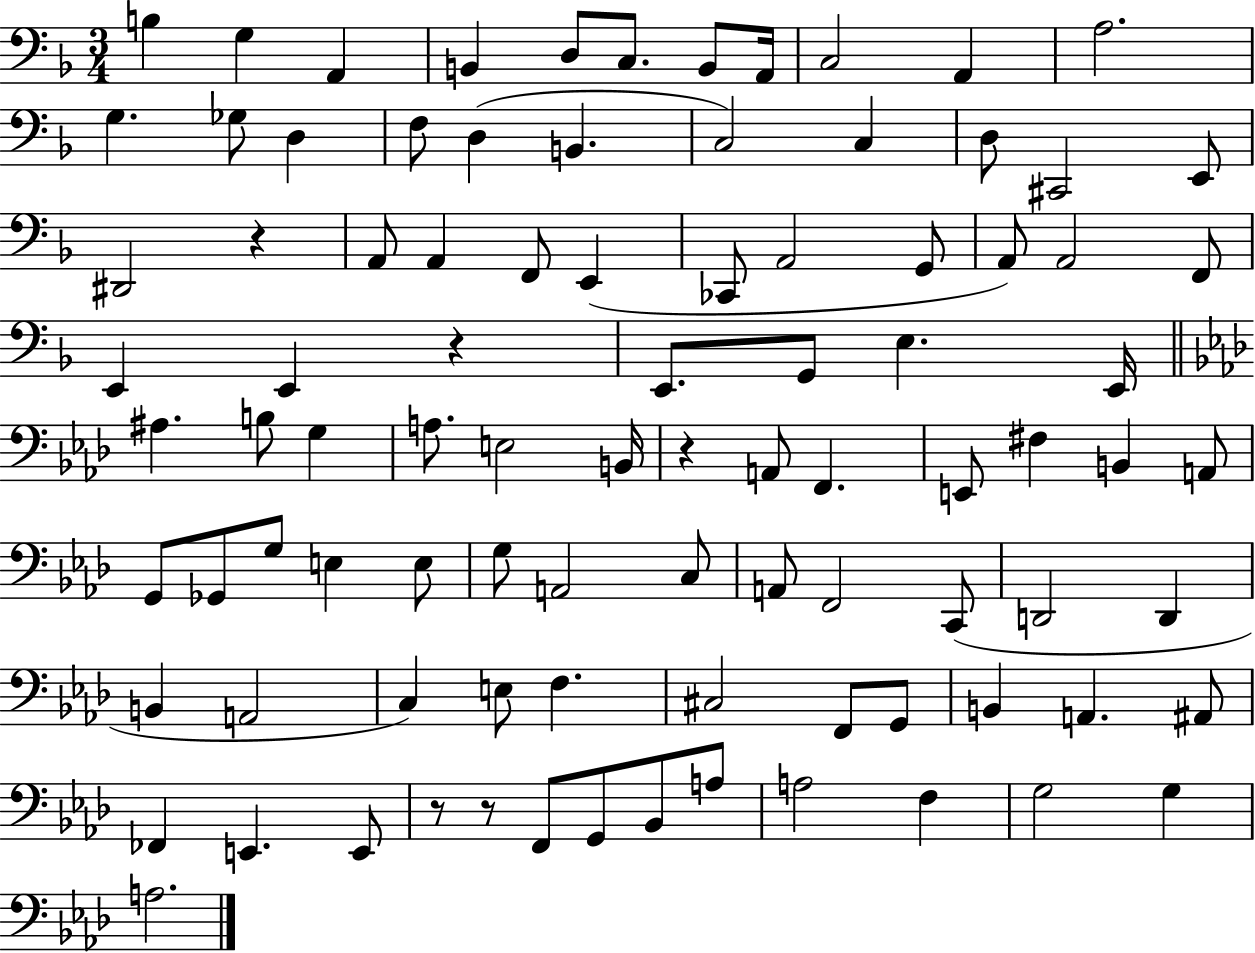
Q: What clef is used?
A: bass